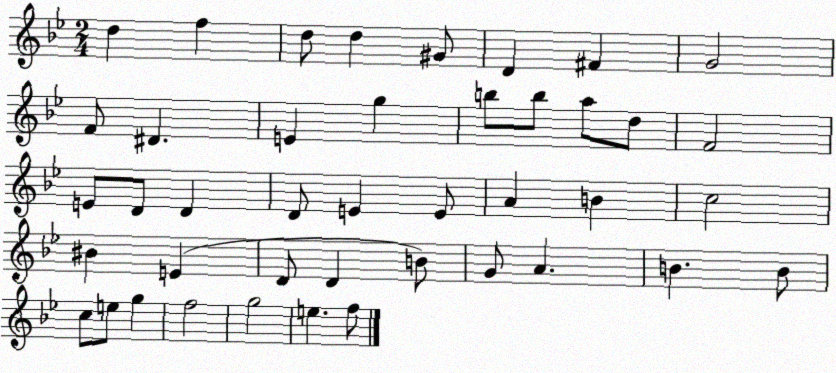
X:1
T:
M:2/4
L:1/8
K:Bb
d2 f2 | d d2 ^G | D2 ^F2 | G4 |
F ^D3 | =E2 g2 | =b =b a d | F4 |
=E D D2 | D =E2 =E | A2 =B2 | c4 |
^B2 (=E2 | D D2 =B) | G A3 | =B3 =B |
c =e g2 | f4 | g4 | =e3 f |]